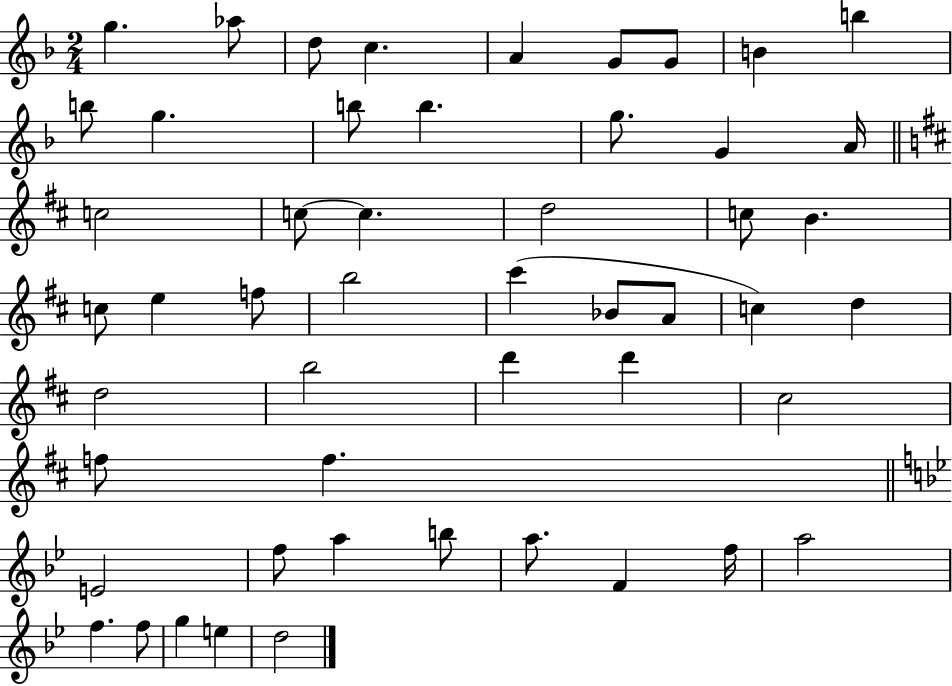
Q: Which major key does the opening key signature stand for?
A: F major